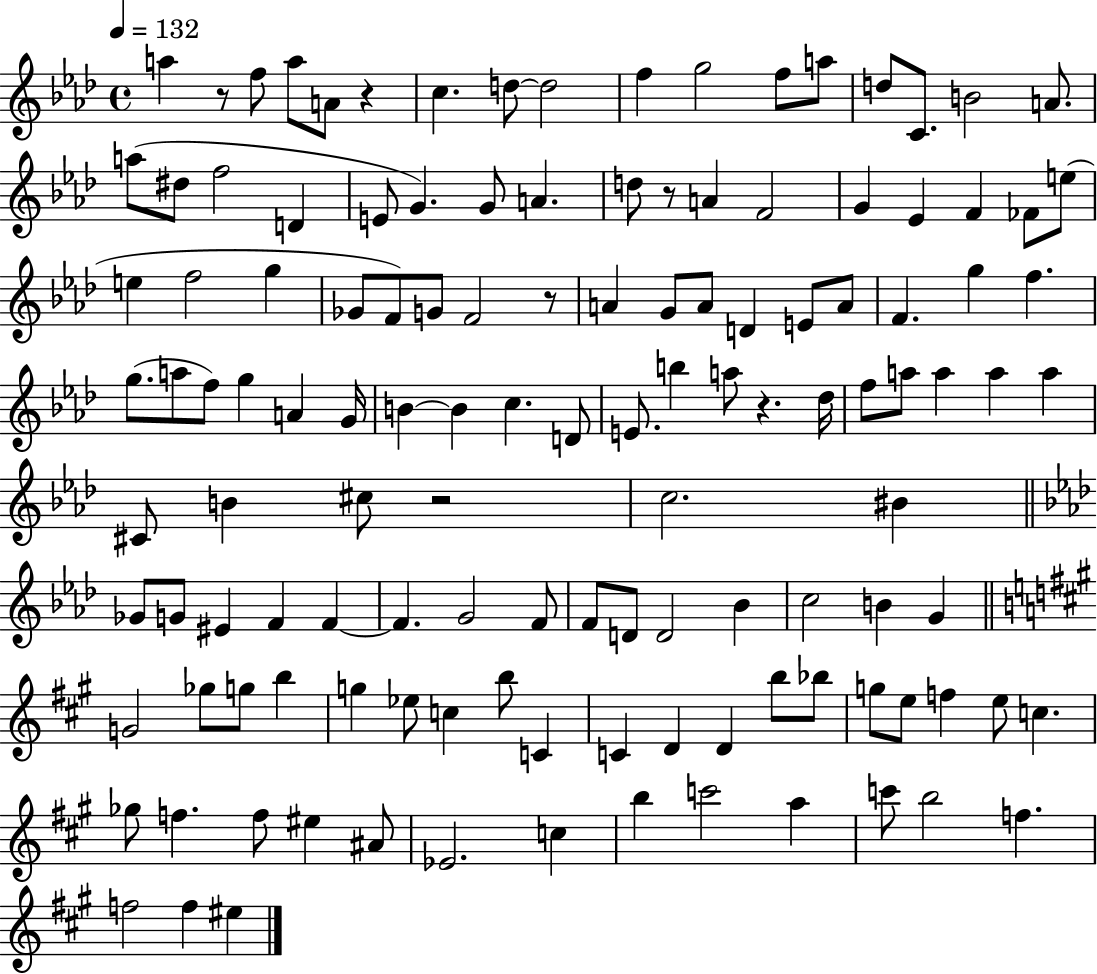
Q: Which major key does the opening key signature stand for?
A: Ab major